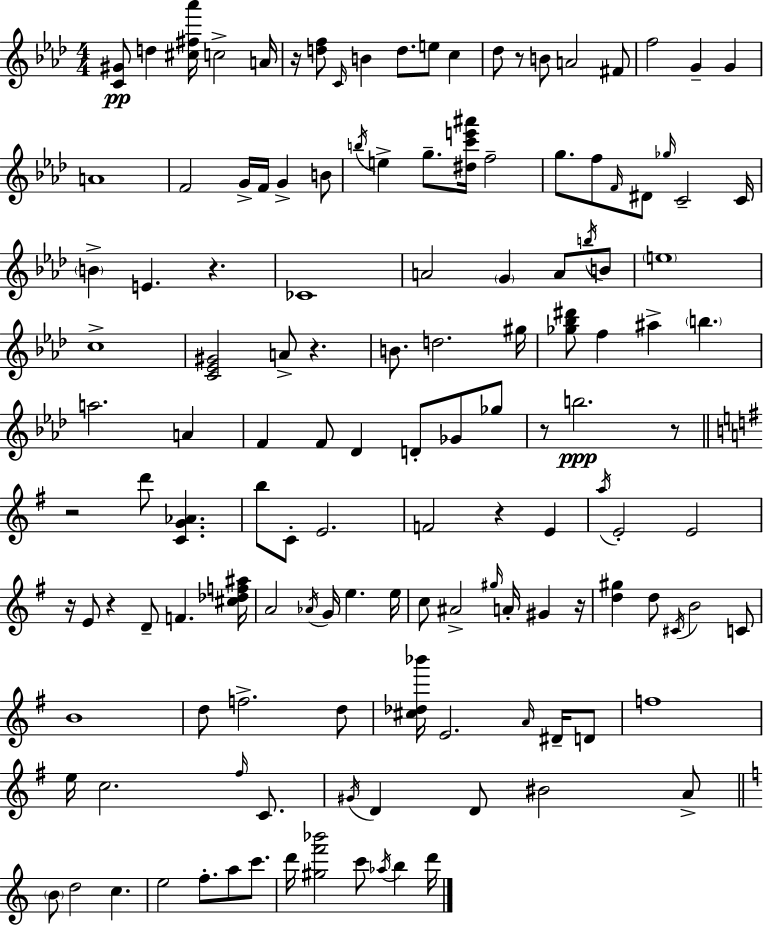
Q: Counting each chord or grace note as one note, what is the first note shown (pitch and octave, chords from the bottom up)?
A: [C4,G#4]